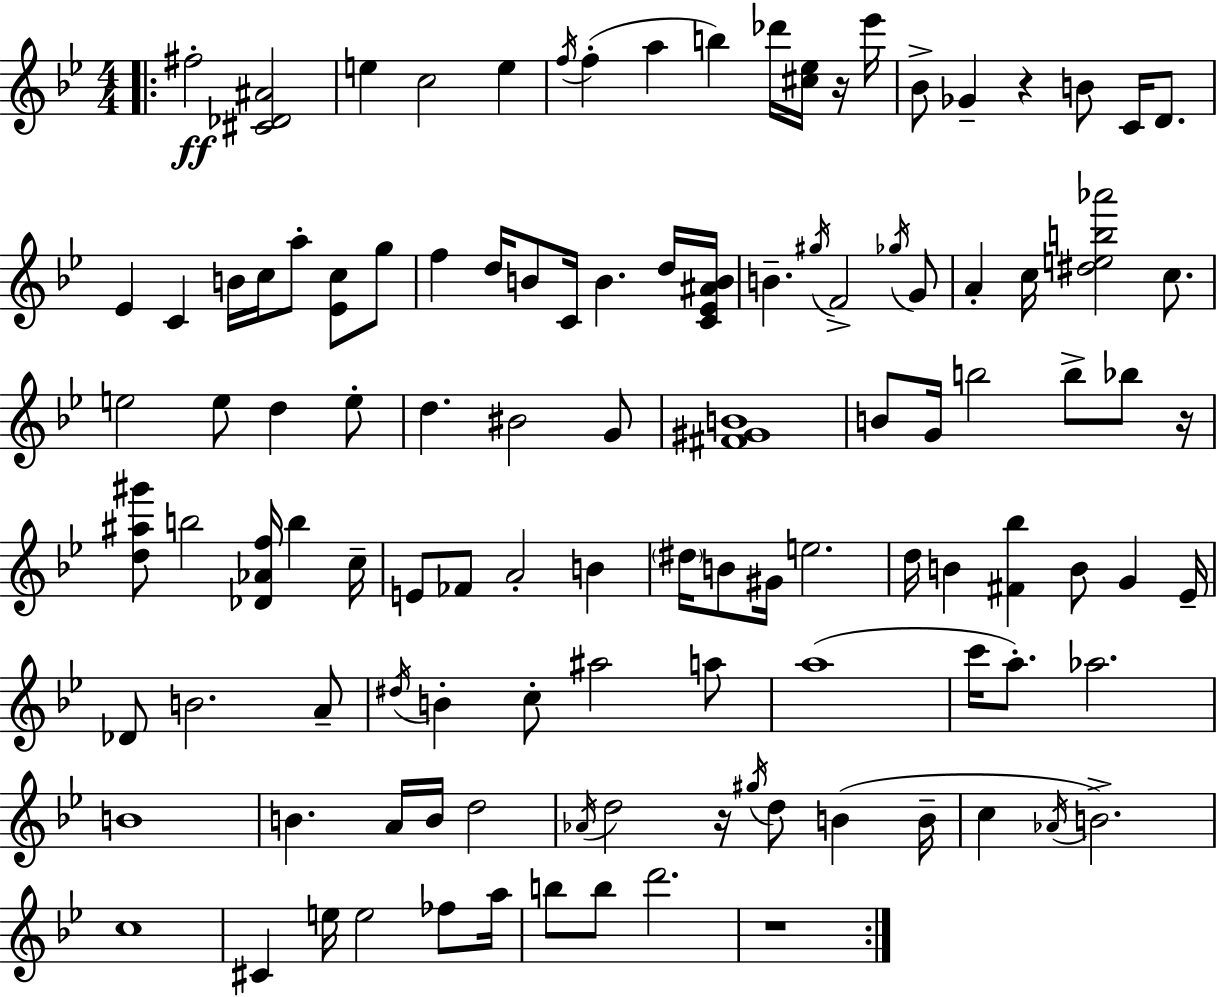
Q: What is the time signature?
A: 4/4